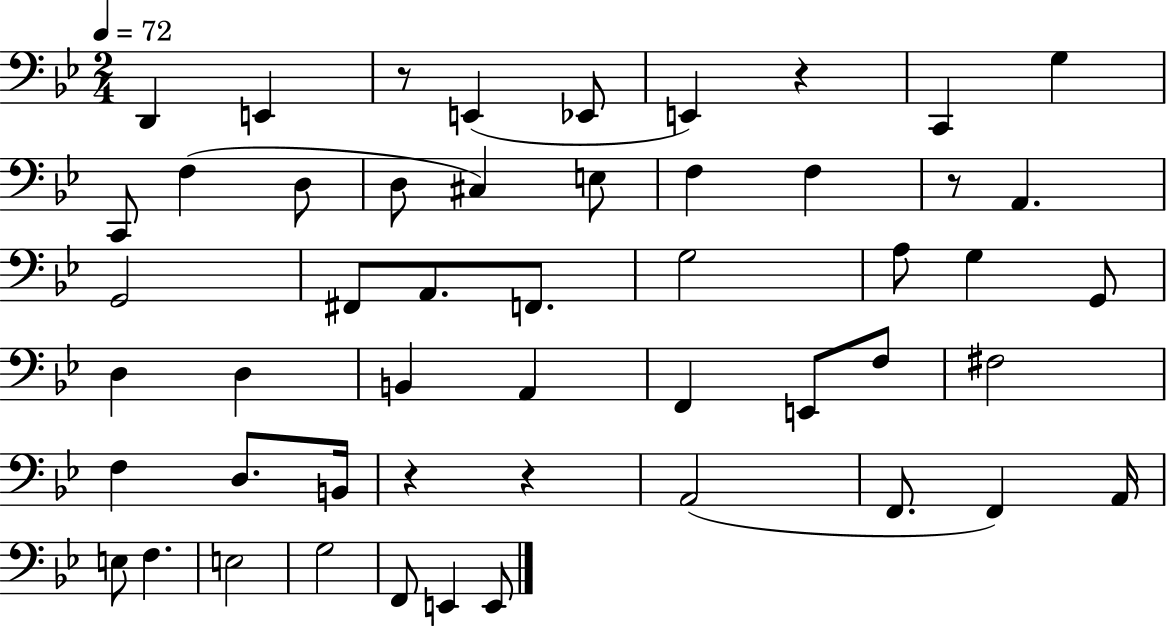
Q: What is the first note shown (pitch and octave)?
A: D2